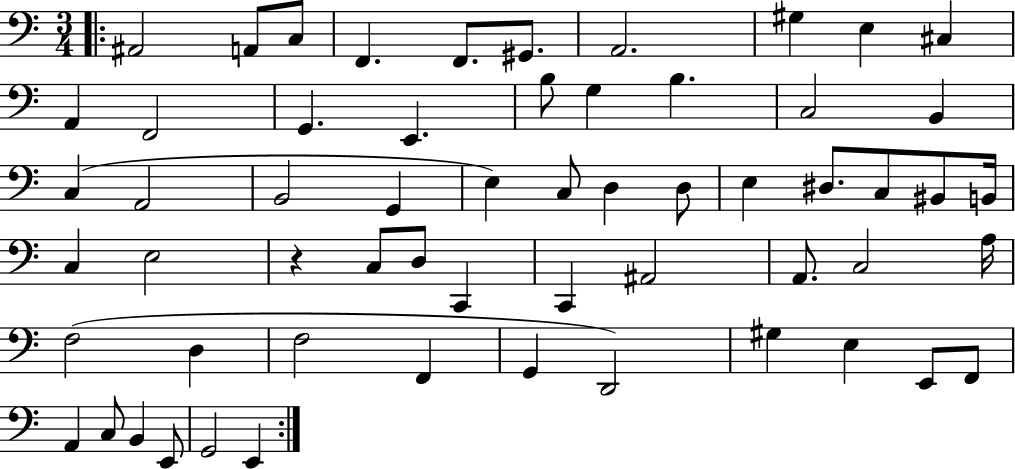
{
  \clef bass
  \numericTimeSignature
  \time 3/4
  \key c \major
  \repeat volta 2 { \bar ".|:" ais,2 a,8 c8 | f,4. f,8. gis,8. | a,2. | gis4 e4 cis4 | \break a,4 f,2 | g,4. e,4. | b8 g4 b4. | c2 b,4 | \break c4( a,2 | b,2 g,4 | e4) c8 d4 d8 | e4 dis8. c8 bis,8 b,16 | \break c4 e2 | r4 c8 d8 c,4 | c,4 ais,2 | a,8. c2 a16 | \break f2( d4 | f2 f,4 | g,4 d,2) | gis4 e4 e,8 f,8 | \break a,4 c8 b,4 e,8 | g,2 e,4 | }
}